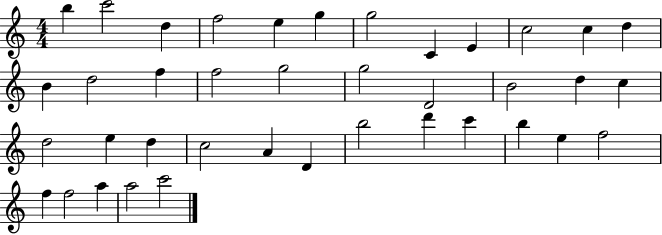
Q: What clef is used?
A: treble